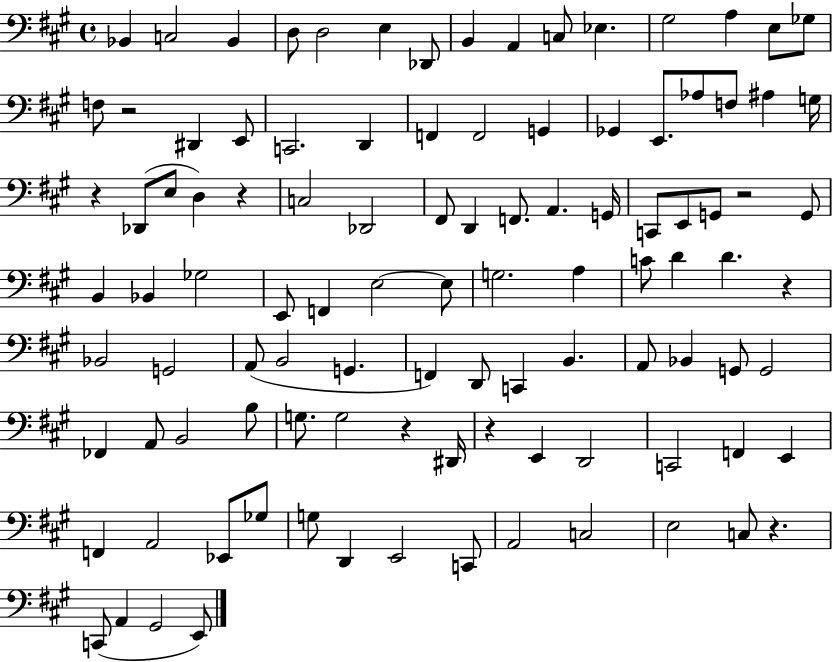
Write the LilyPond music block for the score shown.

{
  \clef bass
  \time 4/4
  \defaultTimeSignature
  \key a \major
  bes,4 c2 bes,4 | d8 d2 e4 des,8 | b,4 a,4 c8 ees4. | gis2 a4 e8 ges8 | \break f8 r2 dis,4 e,8 | c,2. d,4 | f,4 f,2 g,4 | ges,4 e,8. aes8 f8 ais4 g16 | \break r4 des,8( e8 d4) r4 | c2 des,2 | fis,8 d,4 f,8. a,4. g,16 | c,8 e,8 g,8 r2 g,8 | \break b,4 bes,4 ges2 | e,8 f,4 e2~ e8 | g2. a4 | c'8 d'4 d'4. r4 | \break bes,2 g,2 | a,8( b,2 g,4. | f,4) d,8 c,4 b,4. | a,8 bes,4 g,8 g,2 | \break fes,4 a,8 b,2 b8 | g8. g2 r4 dis,16 | r4 e,4 d,2 | c,2 f,4 e,4 | \break f,4 a,2 ees,8 ges8 | g8 d,4 e,2 c,8 | a,2 c2 | e2 c8 r4. | \break c,8( a,4 gis,2 e,8) | \bar "|."
}